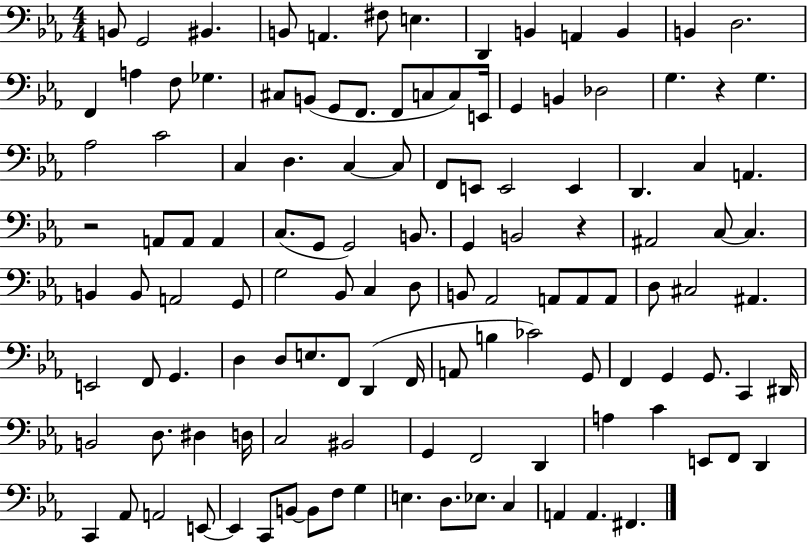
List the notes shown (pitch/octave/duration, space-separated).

B2/e G2/h B#2/q. B2/e A2/q. F#3/e E3/q. D2/q B2/q A2/q B2/q B2/q D3/h. F2/q A3/q F3/e Gb3/q. C#3/e B2/e G2/e F2/e. F2/e C3/e C3/e E2/s G2/q B2/q Db3/h G3/q. R/q G3/q. Ab3/h C4/h C3/q D3/q. C3/q C3/e F2/e E2/e E2/h E2/q D2/q. C3/q A2/q. R/h A2/e A2/e A2/q C3/e. G2/e G2/h B2/e. G2/q B2/h R/q A#2/h C3/e C3/q. B2/q B2/e A2/h G2/e G3/h Bb2/e C3/q D3/e B2/e Ab2/h A2/e A2/e A2/e D3/e C#3/h A#2/q. E2/h F2/e G2/q. D3/q D3/e E3/e. F2/e D2/q F2/s A2/e B3/q Cb4/h G2/e F2/q G2/q G2/e. C2/q D#2/s B2/h D3/e. D#3/q D3/s C3/h B#2/h G2/q F2/h D2/q A3/q C4/q E2/e F2/e D2/q C2/q Ab2/e A2/h E2/e E2/q C2/e B2/e B2/e F3/e G3/q E3/q. D3/e. Eb3/e. C3/q A2/q A2/q. F#2/q.